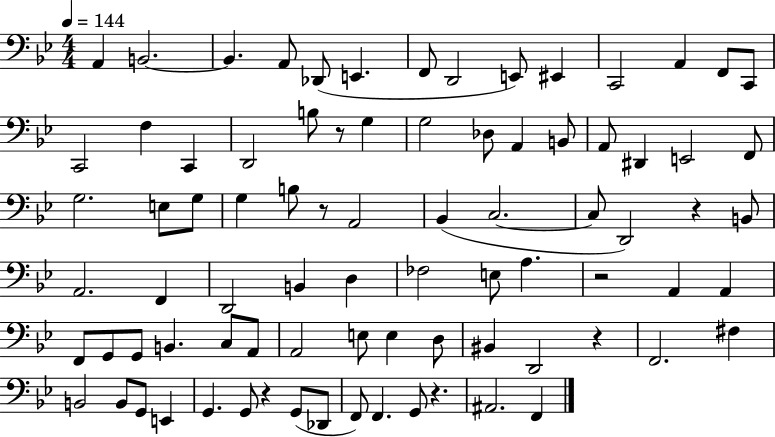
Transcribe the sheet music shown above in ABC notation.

X:1
T:
M:4/4
L:1/8
Q:1/4=144
K:Bb clef=bass
A,,2 =B,,6- | =B,,3 A,, (_D,, =E,,3 | F,, D,,4 =E,,) ^E,,2 | C,,4 A,,2 F,, C,, |
C,,4 F,2 C,,2 | D,,4 =B, z G,2 | G,4 _D, A,,2 =B,, | A,, ^D,,2 =E,,4 F,, |
G,6 =E, G, | G,2 =B, z A,,4 | (B,,2 C,6- | C, D,,4) z2 =B,, |
A,,6 F,,2 | D,,4 =B,,2 D,2 | _F,4 =E, A,3 | z4 A,,2 A,,2 |
F,, G,, G,, =B,,3 C, A,, | A,,4 =E, =E,2 D, | ^B,,2 D,,4 z2 | F,,6 ^F,2 |
=B,,4 =B,, G,, =E,,2 | G,,3 G,, z2 (G,, _D,, | F,,) F,,3 G,, z3 | ^A,,6 F,,2 |]